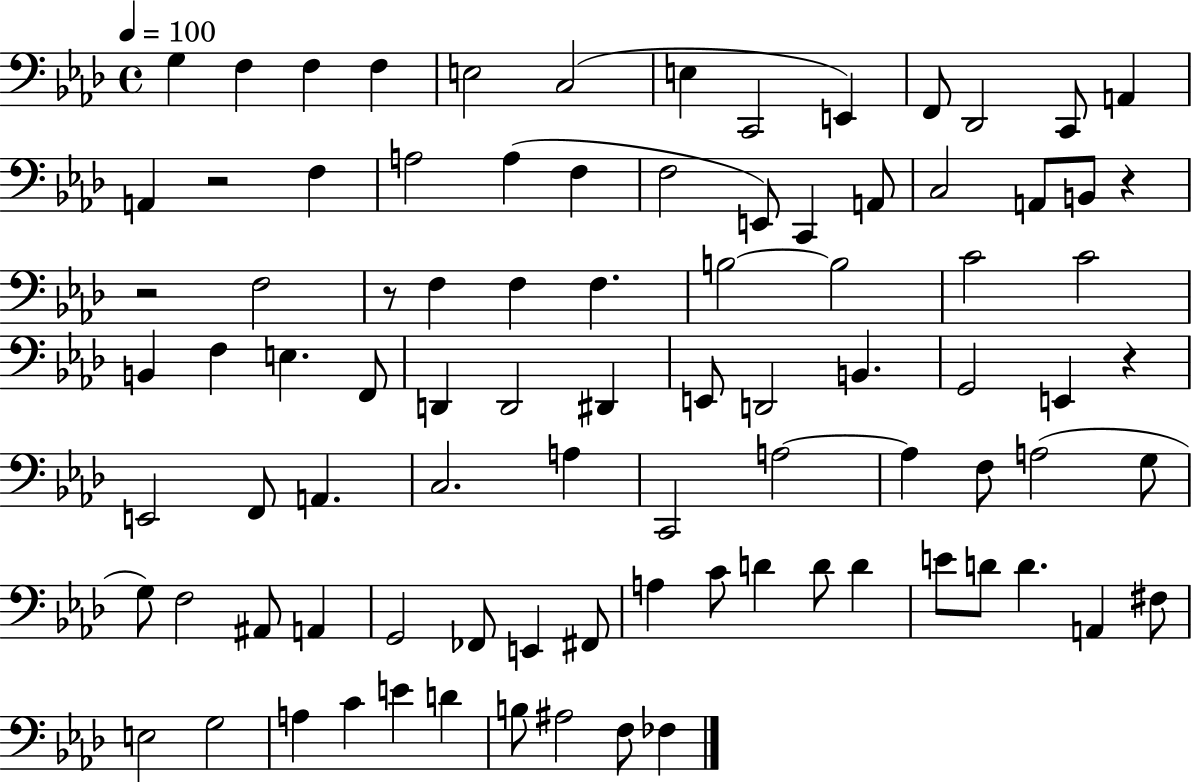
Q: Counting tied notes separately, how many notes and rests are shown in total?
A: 89